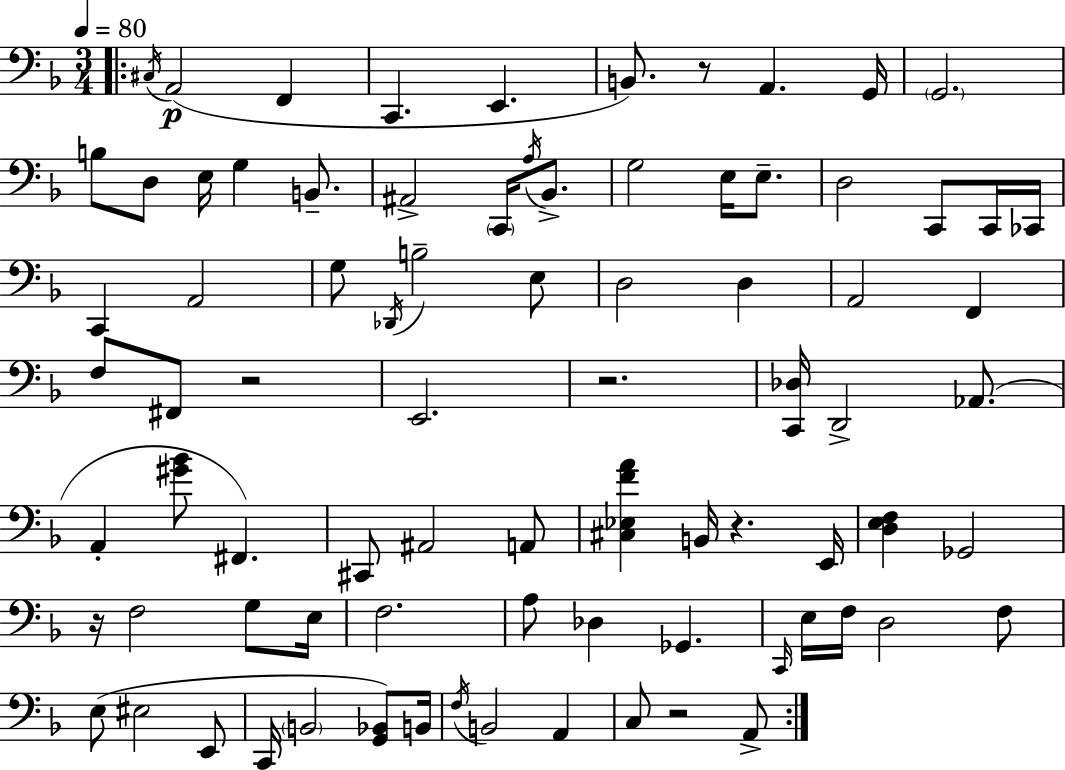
{
  \clef bass
  \numericTimeSignature
  \time 3/4
  \key f \major
  \tempo 4 = 80
  \repeat volta 2 { \bar ".|:" \acciaccatura { cis16 }(\p a,2 f,4 | c,4. e,4. | b,8.) r8 a,4. g,16 | \parenthesize g,2. | \break b8 d8 e16 g4 b,8.-- | ais,2-> \parenthesize c,16 \acciaccatura { a16 } bes,8.-> | g2 e16 e8.-- | d2 c,8 c,16 ces,16 | \break c,4 a,2 | g8 \acciaccatura { des,16 } b2-- e8 | d2 d4 | a,2 f,4 | \break f8 fis,8 r2 | e,2. | r2. | <c, des>16 d,2-> aes,8.( | \break a,4-. <gis' bes'>8 fis,4.) | cis,8 ais,2 a,8 | <cis ees f' a'>4 b,16 r4. e,16 | <d e f>4 ges,2 | \break r16 f2 g8 e16 | f2. | a8 des4 ges,4. | \grace { c,16 } e16 f16 d2 f8 | \break e8( eis2 e,8 | c,16 \parenthesize b,2 <g, bes,>8) b,16 | \acciaccatura { f16 } b,2 a,4 | c8 r2 a,8-> | \break }
}